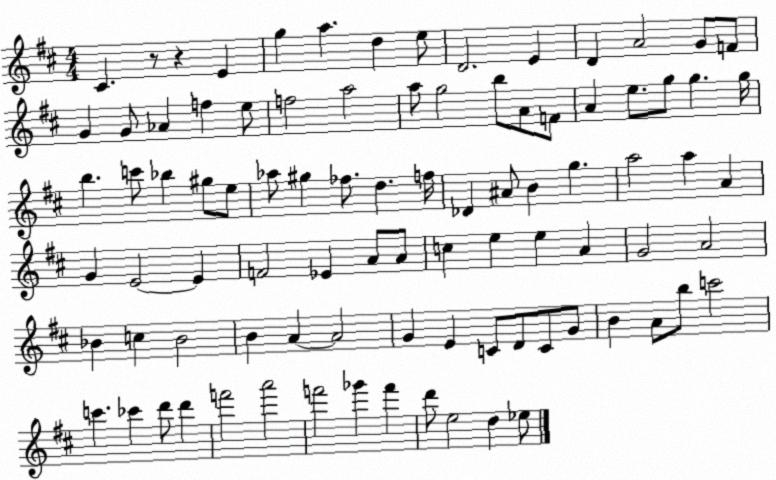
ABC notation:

X:1
T:
M:4/4
L:1/8
K:D
C3 z z2 E2 | g2 a3 d2 e | D6 E2 | D2 A4 G =F |
G2 G _A2 =f2 e | =f4 a4 | a g4 b A =F | A2 e3/2 g g3 g/2 |
b3 =c' _b2 ^g e | _a ^g2 _f3/2 d3 =f/2 | _D2 ^A B2 g3 | a4 a2 A2 |
G2 E4- E2 | =F4 _E2 A A | =c2 e2 e2 A2 | G4 A4 |
_B2 =c2 _B4 | B2 A2- A4 | G2 E2 =C D =C G | B2 A b =c'4 |
=c'3 _c'2 d' d'2 | =f'4 a'4 | =f'4 _g'2 =f'2 | d' e4 d2 _e |]